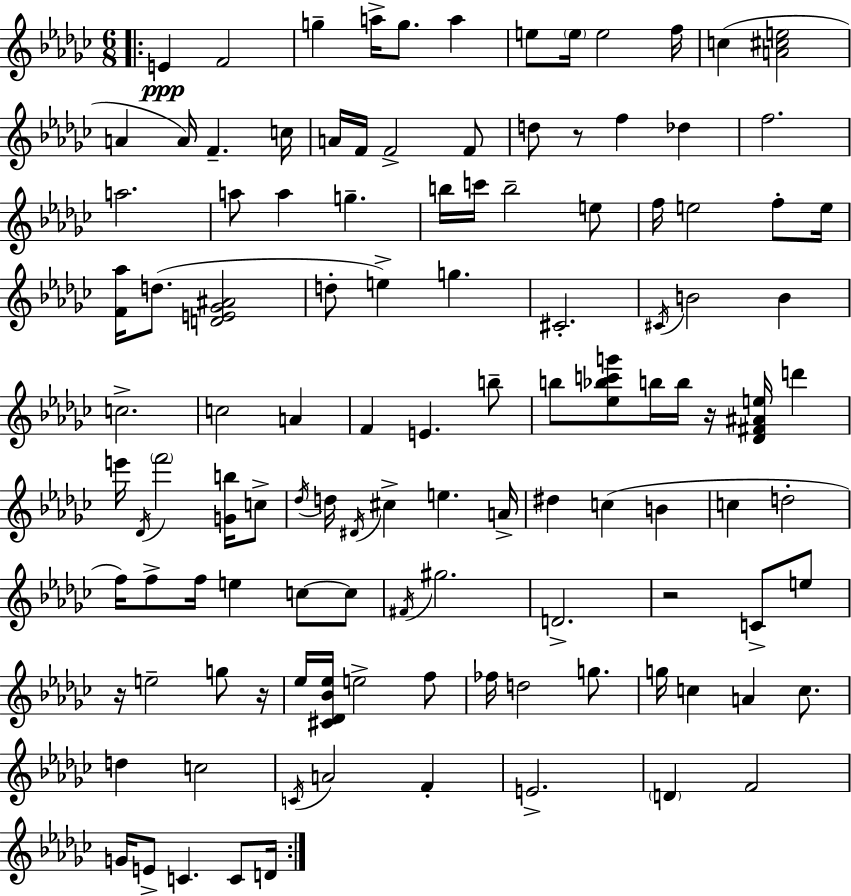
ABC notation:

X:1
T:
M:6/8
L:1/8
K:Ebm
|: !ppp!=E2 F4 | !tenuto!=g2 !accent!=a/2 =g3/2 =a2 | =e =e/2 =e4 f/2 | (=c2 [=A^c=e]4 |
=A2 =A/2) !tenuto!F3 =c/2 | =A/2 F/2 !accent!F4 F | =d z f2 _d2 | f6 |
=a6 | =a =a2 !tenuto!=g3 | =b/2 =c'/2 !tenuto!=b4 =e | f/2 =e4 .f =e/2 |
[Fa]/2 (=d3/2 [=D=EG^A]4 | .=d !accent!=e2) =g3 | .^C6 | {/^C/2} =B4 =B2 |
!accent!=c6 | =c4 =A2 | F2 =E3 !tenuto!=b | =b [e_b=c'=g'] =b/2 =b/2 z/2 [D^F^A=e]/2 =d'2 |
=e'/2 {/D/2} f'4 [=G=b]/2 !accent!=c | {/d/2} =d/2 {/^D/2} !accent!^c2 =e3 !accent!=A/2 | ^d2 (=c2 =B2 | =c2 .=d4 |
f/2) !accent!f f/2 =e2 =c- =c | {/^F/2} ^g6 | !accent!=D6 | z4 !accent!=C =e |
z/2 !tenuto!=e4 =g z/2 | e/2 [^CDBe]/2 !accent!=e4 f | _f/2 =d4 =g3/2 | =g/2 =c2 =A2 =c3/2 |
=d2 =c4 | {/=C/2} =A4 .F2 | !accent!=E6 | =D2 F4 |
=G/2 !accent!=E =C3 =C =D/2 :|